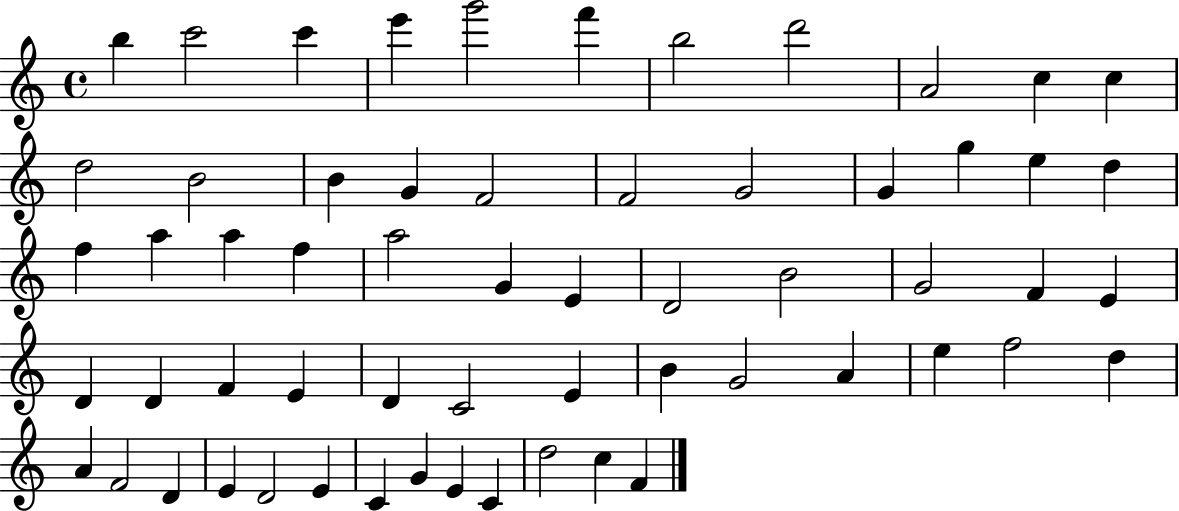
{
  \clef treble
  \time 4/4
  \defaultTimeSignature
  \key c \major
  b''4 c'''2 c'''4 | e'''4 g'''2 f'''4 | b''2 d'''2 | a'2 c''4 c''4 | \break d''2 b'2 | b'4 g'4 f'2 | f'2 g'2 | g'4 g''4 e''4 d''4 | \break f''4 a''4 a''4 f''4 | a''2 g'4 e'4 | d'2 b'2 | g'2 f'4 e'4 | \break d'4 d'4 f'4 e'4 | d'4 c'2 e'4 | b'4 g'2 a'4 | e''4 f''2 d''4 | \break a'4 f'2 d'4 | e'4 d'2 e'4 | c'4 g'4 e'4 c'4 | d''2 c''4 f'4 | \break \bar "|."
}